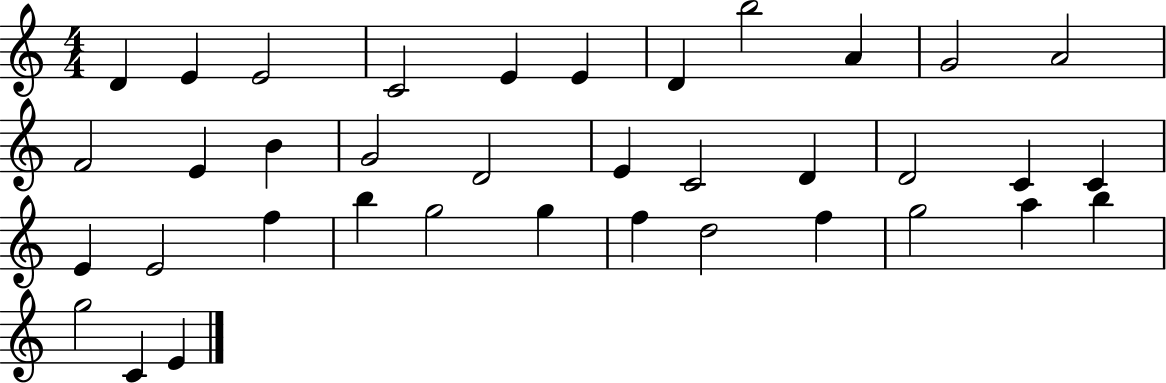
D4/q E4/q E4/h C4/h E4/q E4/q D4/q B5/h A4/q G4/h A4/h F4/h E4/q B4/q G4/h D4/h E4/q C4/h D4/q D4/h C4/q C4/q E4/q E4/h F5/q B5/q G5/h G5/q F5/q D5/h F5/q G5/h A5/q B5/q G5/h C4/q E4/q